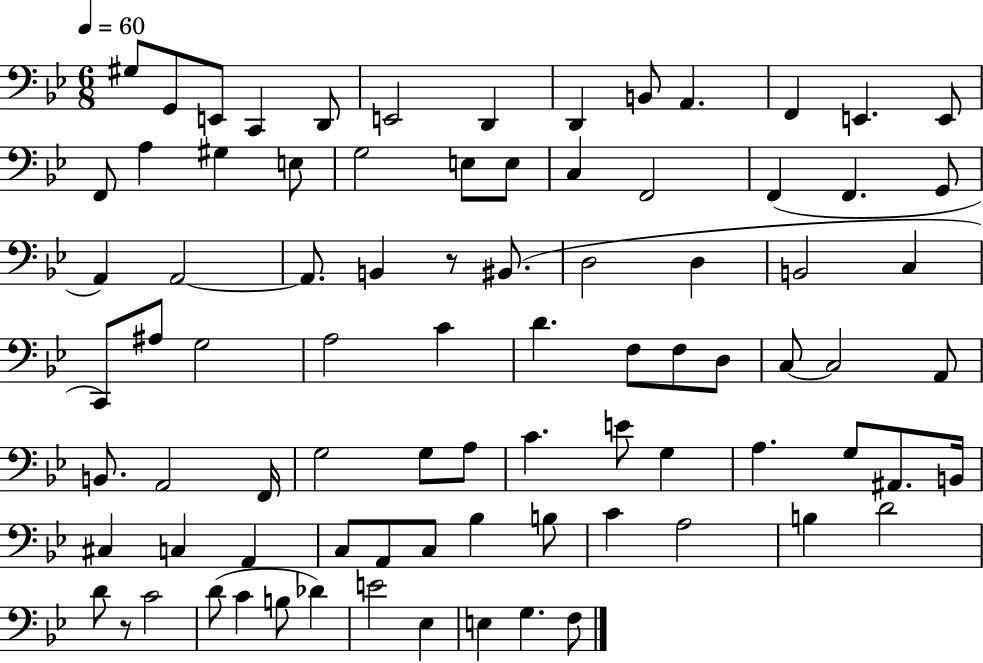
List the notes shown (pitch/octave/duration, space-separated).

G#3/e G2/e E2/e C2/q D2/e E2/h D2/q D2/q B2/e A2/q. F2/q E2/q. E2/e F2/e A3/q G#3/q E3/e G3/h E3/e E3/e C3/q F2/h F2/q F2/q. G2/e A2/q A2/h A2/e. B2/q R/e B#2/e. D3/h D3/q B2/h C3/q C2/e A#3/e G3/h A3/h C4/q D4/q. F3/e F3/e D3/e C3/e C3/h A2/e B2/e. A2/h F2/s G3/h G3/e A3/e C4/q. E4/e G3/q A3/q. G3/e A#2/e. B2/s C#3/q C3/q A2/q C3/e A2/e C3/e Bb3/q B3/e C4/q A3/h B3/q D4/h D4/e R/e C4/h D4/e C4/q B3/e Db4/q E4/h Eb3/q E3/q G3/q. F3/e